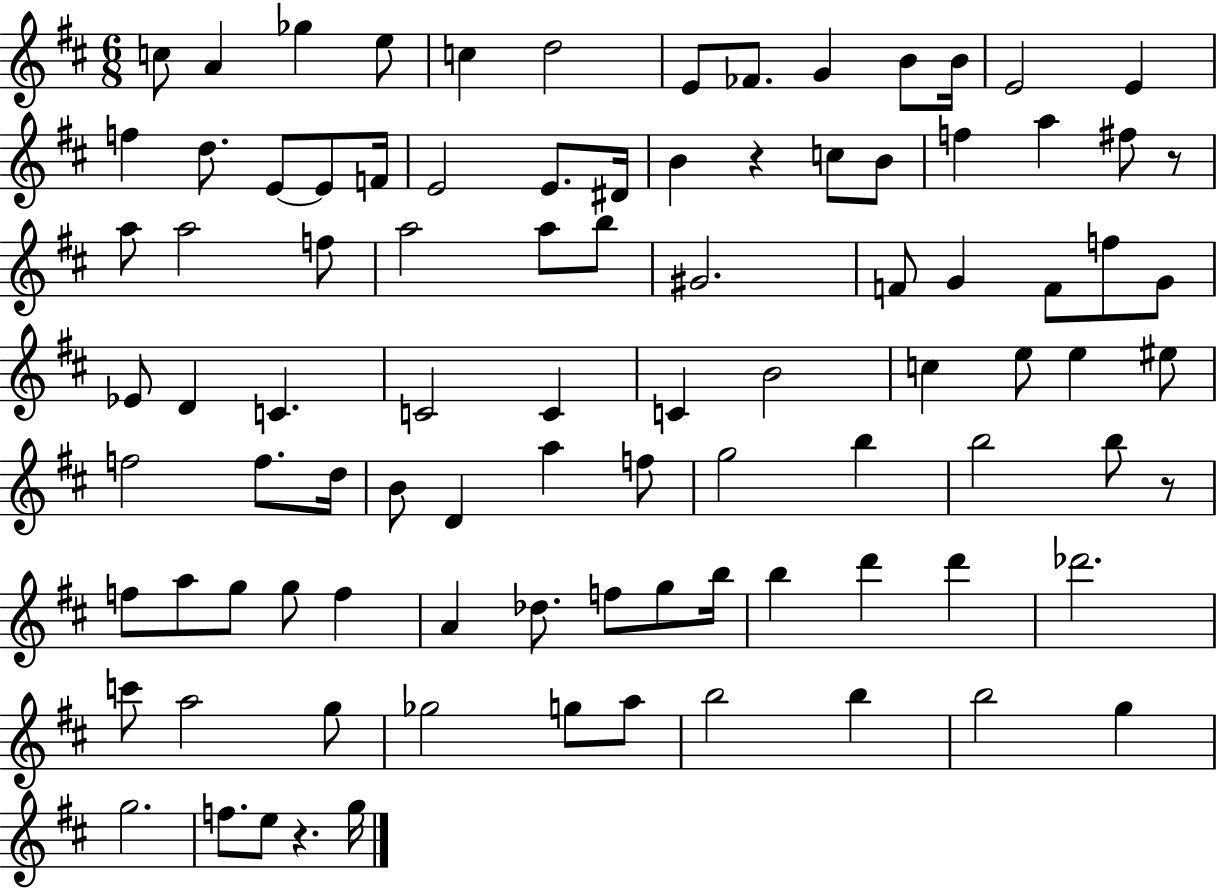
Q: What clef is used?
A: treble